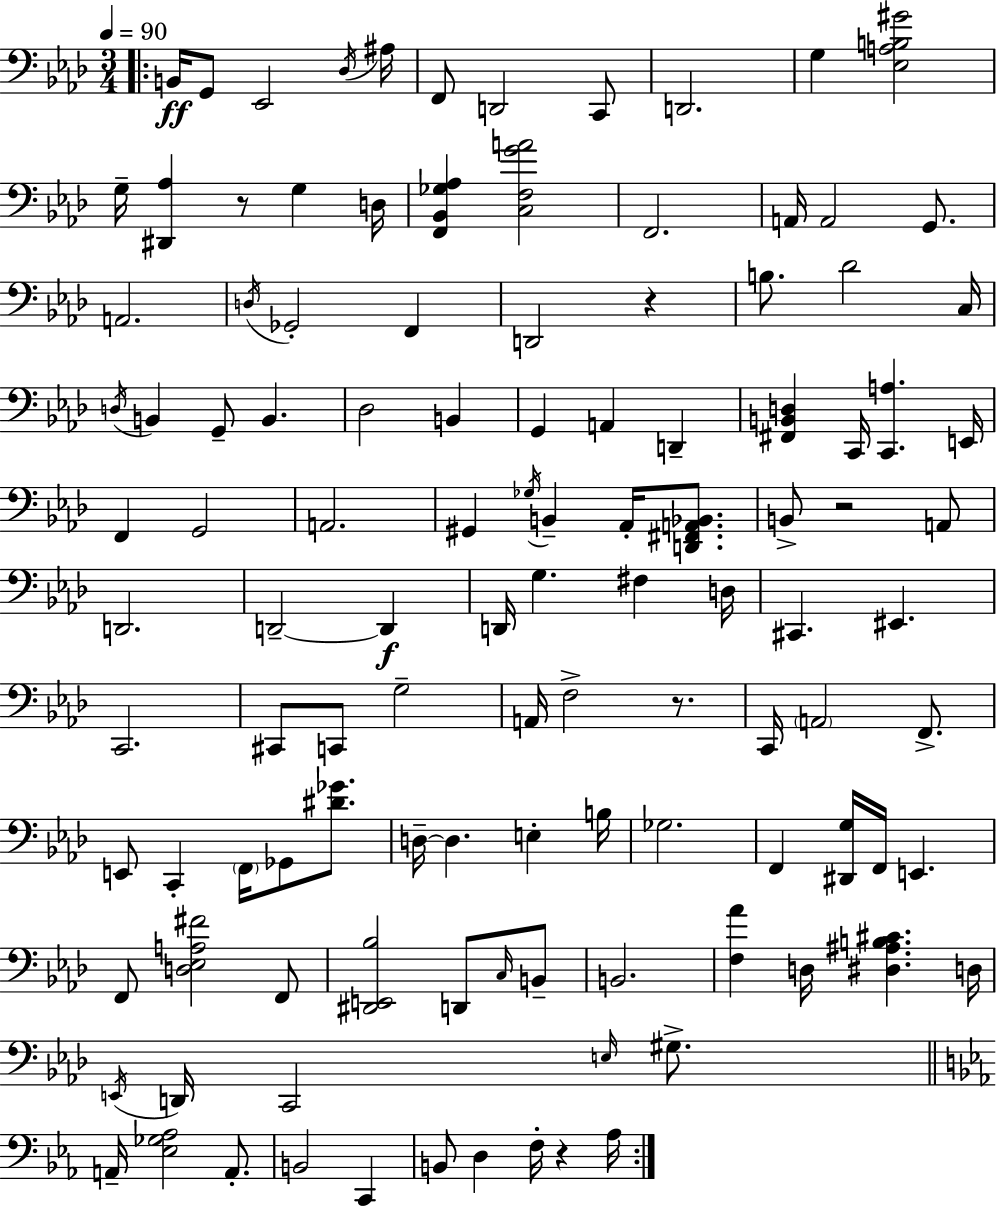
B2/s G2/e Eb2/h {Db3/s} A#3/s F2/e D2/h C2/e D2/h. G3/q [Eb3,A3,B3,G#4]/h G3/s [D#2,Ab3]/q R/e G3/q D3/s [F2,Bb2,Gb3,Ab3]/q [C3,F3,G4,A4]/h F2/h. A2/s A2/h G2/e. A2/h. {D3/s} Gb2/h F2/q D2/h R/q B3/e. Db4/h C3/s {D3/s} B2/q G2/e B2/q. Db3/h B2/q G2/q A2/q D2/q [F#2,B2,D3]/q C2/s [C2,A3]/q. E2/s F2/q G2/h A2/h. G#2/q {Gb3/s} B2/q Ab2/s [D2,F#2,A2,Bb2]/e. B2/e R/h A2/e D2/h. D2/h D2/q D2/s G3/q. F#3/q D3/s C#2/q. E#2/q. C2/h. C#2/e C2/e G3/h A2/s F3/h R/e. C2/s A2/h F2/e. E2/e C2/q F2/s Gb2/e [D#4,Gb4]/e. D3/s D3/q. E3/q B3/s Gb3/h. F2/q [D#2,G3]/s F2/s E2/q. F2/e [D3,Eb3,A3,F#4]/h F2/e [D#2,E2,Bb3]/h D2/e {C3/s} B2/e B2/h. [F3,Ab4]/q D3/s [D#3,A#3,B3,C#4]/q. D3/s {E2/s} D2/s C2/h {E3/s} G#3/e. A2/s [Eb3,Gb3,Ab3]/h A2/e. B2/h C2/q B2/e D3/q F3/s R/q Ab3/s